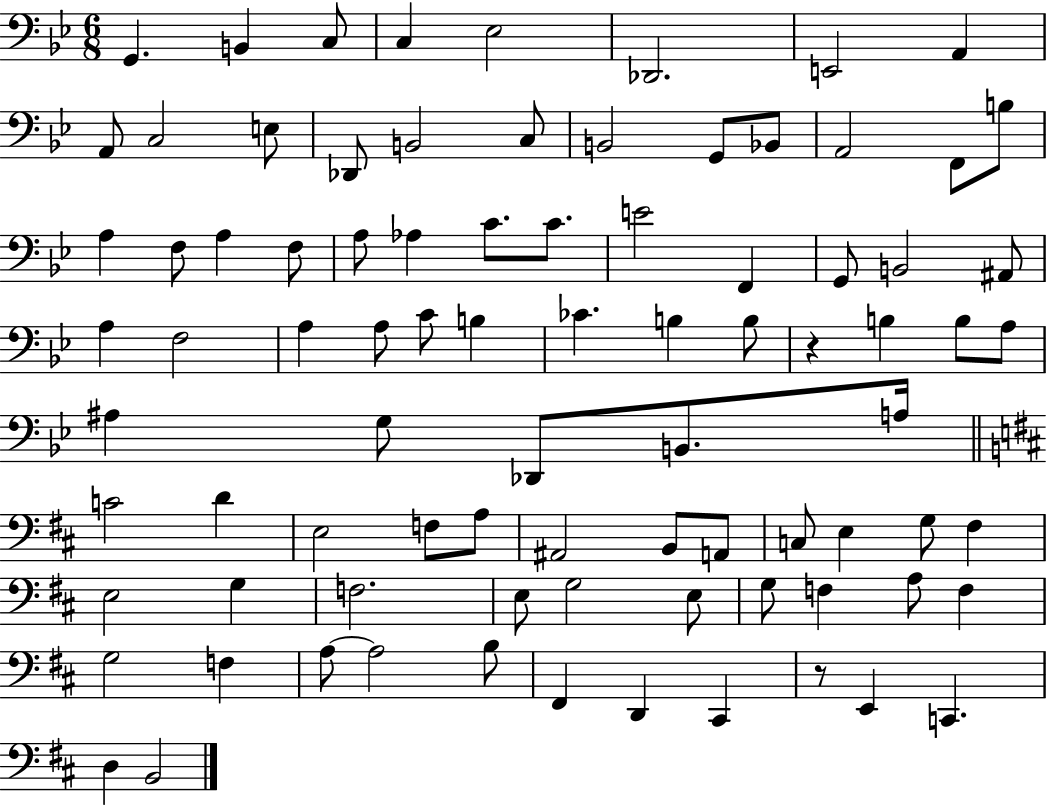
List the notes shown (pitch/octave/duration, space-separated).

G2/q. B2/q C3/e C3/q Eb3/h Db2/h. E2/h A2/q A2/e C3/h E3/e Db2/e B2/h C3/e B2/h G2/e Bb2/e A2/h F2/e B3/e A3/q F3/e A3/q F3/e A3/e Ab3/q C4/e. C4/e. E4/h F2/q G2/e B2/h A#2/e A3/q F3/h A3/q A3/e C4/e B3/q Cb4/q. B3/q B3/e R/q B3/q B3/e A3/e A#3/q G3/e Db2/e B2/e. A3/s C4/h D4/q E3/h F3/e A3/e A#2/h B2/e A2/e C3/e E3/q G3/e F#3/q E3/h G3/q F3/h. E3/e G3/h E3/e G3/e F3/q A3/e F3/q G3/h F3/q A3/e A3/h B3/e F#2/q D2/q C#2/q R/e E2/q C2/q. D3/q B2/h